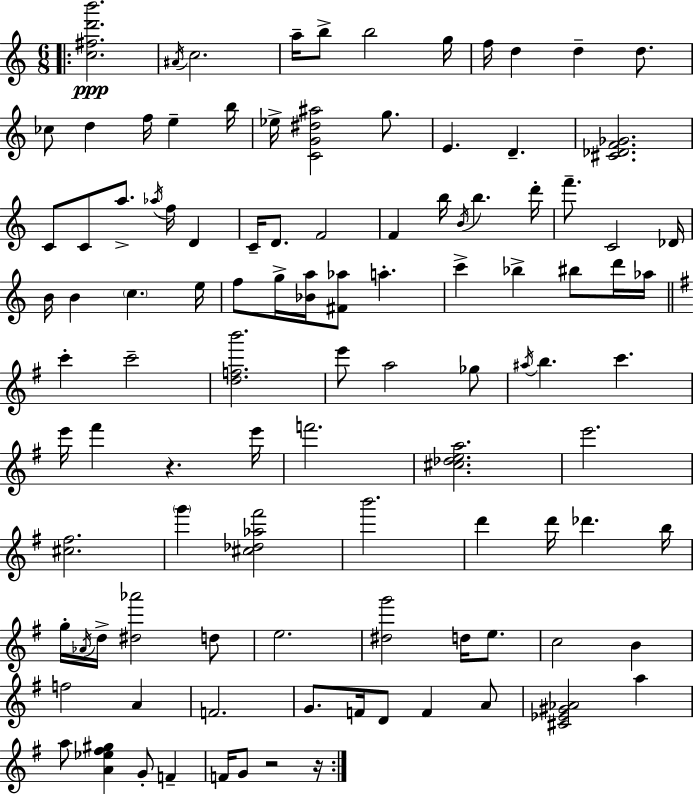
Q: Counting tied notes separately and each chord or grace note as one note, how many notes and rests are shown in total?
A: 106